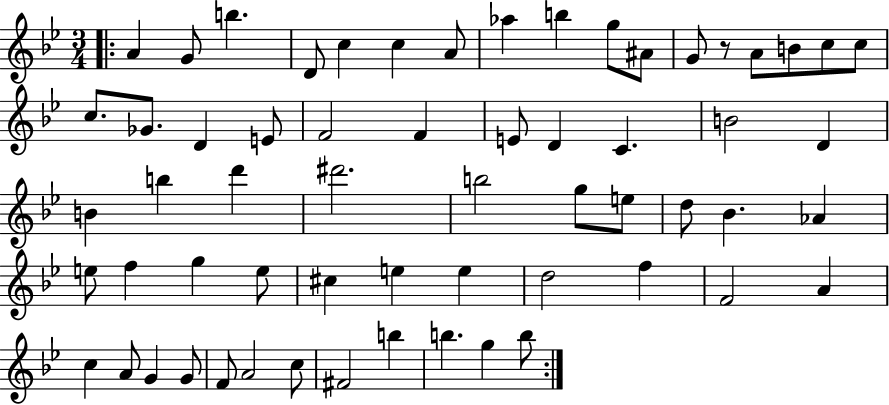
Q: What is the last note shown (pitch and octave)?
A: B5